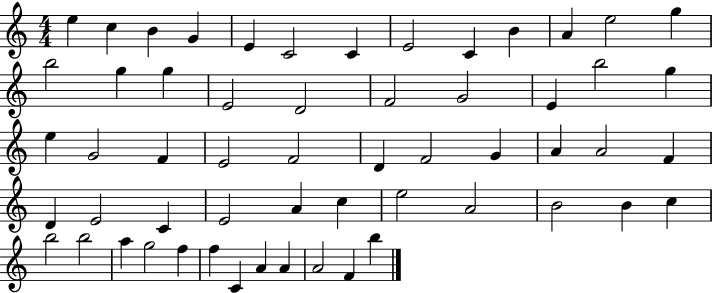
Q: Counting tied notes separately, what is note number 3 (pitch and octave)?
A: B4